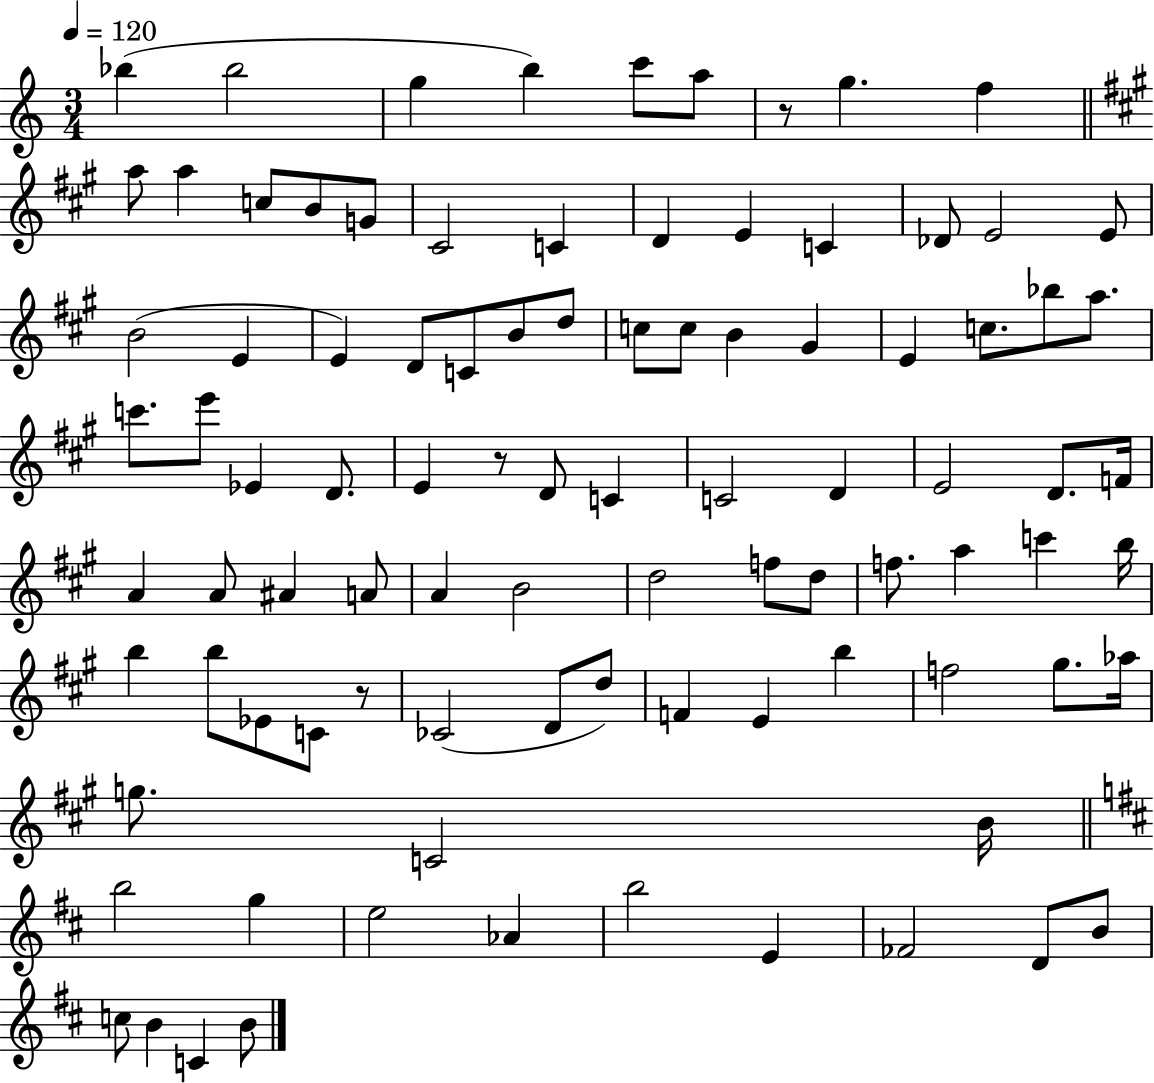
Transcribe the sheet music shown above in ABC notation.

X:1
T:
M:3/4
L:1/8
Q:1/4=120
K:C
(_b2 _b4 | g2 b2) c' a | z g3 f2 ||
K:A
a a2 =c B =G | C4 =C2 | D2 E2 =C2 | _D E4 E |
(B4 E2 | E2) D =C B d | =c =c B2 G2 | E2 =c3/2 _b a3/2 |
=c'3/2 e' _E2 D3/2 | E2 z D =C2 | =C4 D2 | E4 D3/2 =F/2 |
A2 A ^A2 =A | A2 B4 | d4 =f d | =f3/2 a2 =c'2 b/2 |
b2 b _E =C z | (_C4 D d) | =F2 E2 b2 | =f4 g3/2 _a/2 |
=g3/2 =C4 B/2 ||
K:Bm
b4 g2 | e4 _A2 | b4 E2 | _F4 D B |
=c B2 =C2 B |]